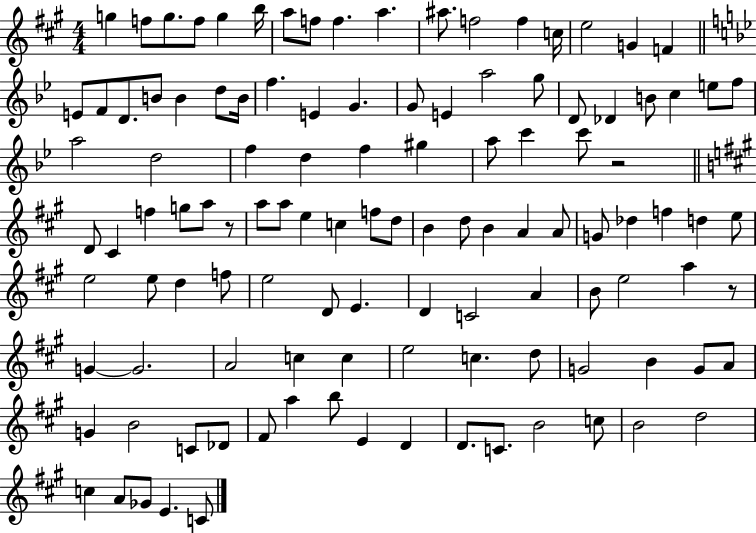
{
  \clef treble
  \numericTimeSignature
  \time 4/4
  \key a \major
  g''4 f''8 g''8. f''8 g''4 b''16 | a''8 f''8 f''4. a''4. | ais''8. f''2 f''4 c''16 | e''2 g'4 f'4 | \break \bar "||" \break \key bes \major e'8 f'8 d'8. b'8 b'4 d''8 b'16 | f''4. e'4 g'4. | g'8 e'4 a''2 g''8 | d'8 des'4 b'8 c''4 e''8 f''8 | \break a''2 d''2 | f''4 d''4 f''4 gis''4 | a''8 c'''4 c'''8 r2 | \bar "||" \break \key a \major d'8 cis'4 f''4 g''8 a''8 r8 | a''8 a''8 e''4 c''4 f''8 d''8 | b'4 d''8 b'4 a'4 a'8 | g'8 des''4 f''4 d''4 e''8 | \break e''2 e''8 d''4 f''8 | e''2 d'8 e'4. | d'4 c'2 a'4 | b'8 e''2 a''4 r8 | \break g'4~ g'2. | a'2 c''4 c''4 | e''2 c''4. d''8 | g'2 b'4 g'8 a'8 | \break g'4 b'2 c'8 des'8 | fis'8 a''4 b''8 e'4 d'4 | d'8. c'8. b'2 c''8 | b'2 d''2 | \break c''4 a'8 ges'8 e'4. c'8 | \bar "|."
}